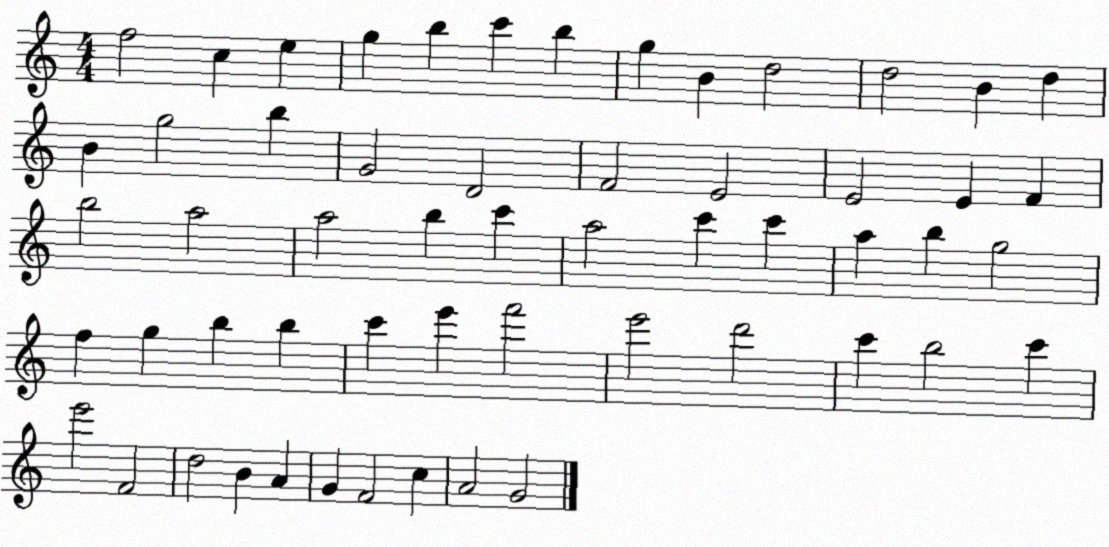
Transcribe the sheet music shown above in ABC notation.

X:1
T:
M:4/4
L:1/8
K:C
f4 c2 e2 | g2 b2 c'2 b2 | g2 B2 d4 | d4 B2 d2 |
B2 g4 b2 | G4 D4 | F4 E4 | E4 E2 F2 |
b4 a4 | a4 b2 c'2 | a4 c'2 c'2 | a2 b2 g4 |
f2 g2 b2 b2 | c'2 e'2 f'4 | e'4 d'4 | c'2 b4 c'2 |
e'4 F4 | d4 B2 A2 | G2 F4 c2 | A4 G4 |]